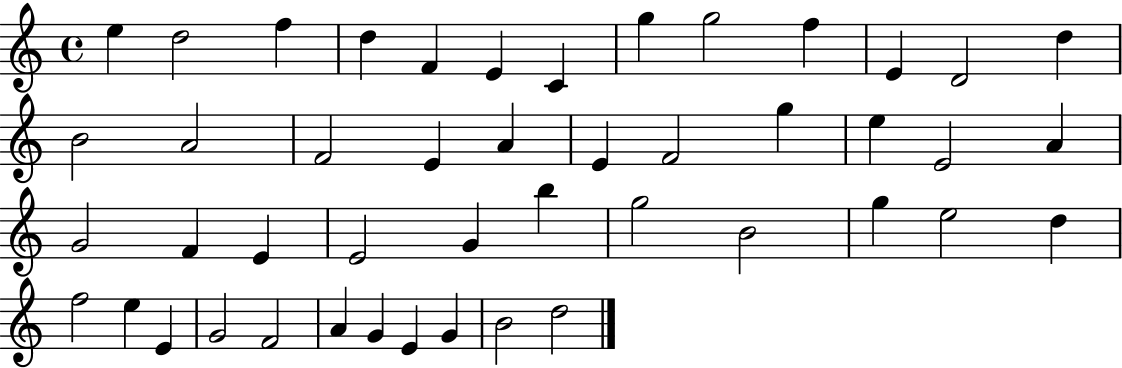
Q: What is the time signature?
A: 4/4